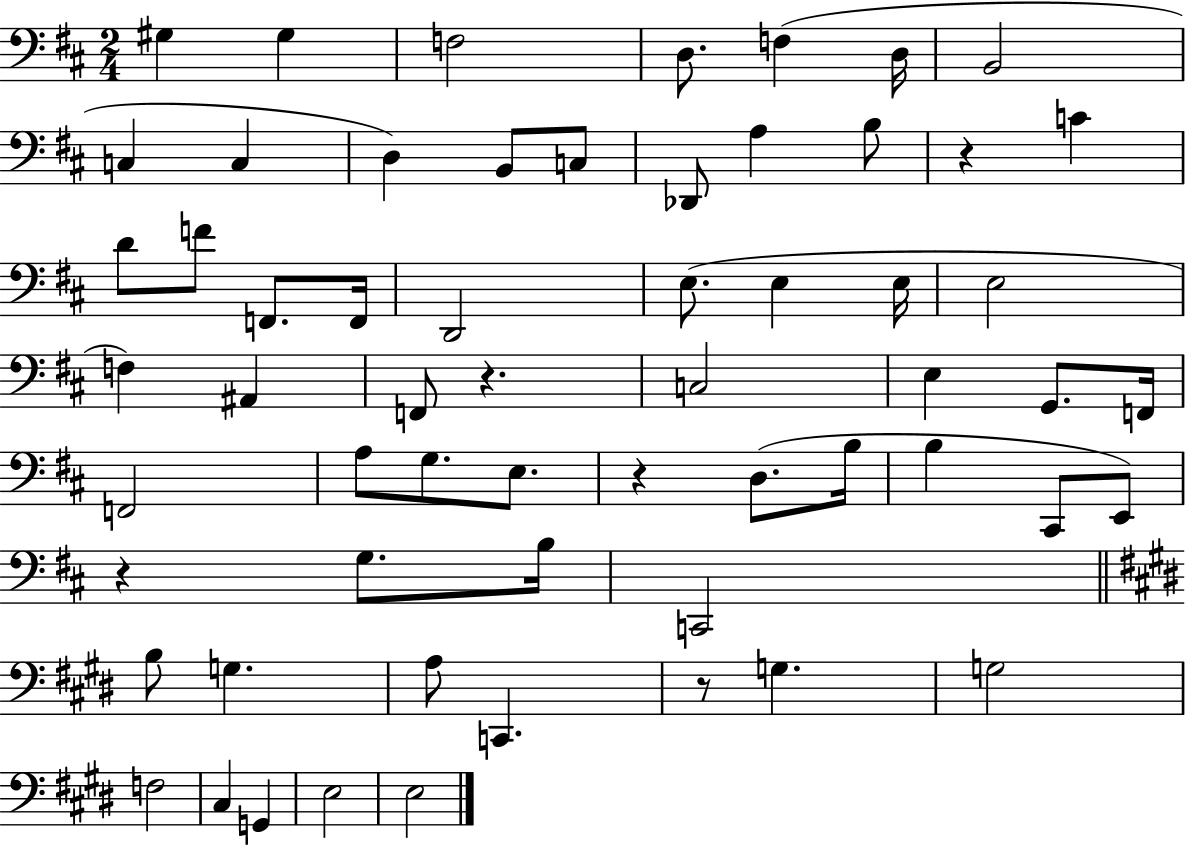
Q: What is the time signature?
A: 2/4